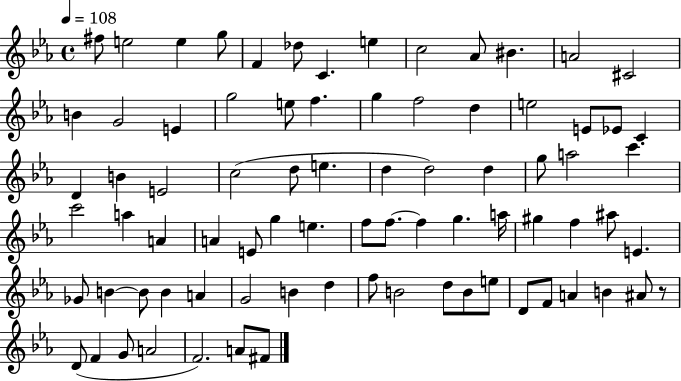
X:1
T:
M:C
L:1/8
Q:1/4=108
K:Eb
^f =e4 =e2 g | F2 _d C3 =e2 | c4 A ^B3 | =A4 ^C4 |
=B2 G4 =E2 | g4 =e f3 | g2 f4 d2 | =e4 =E _E C2 |
D2 =B2 =E4 | (c4 d =e3 | d2 d4) d2 | g =a4 c'3 |
c'4 =a2 =A2 | =A2 =E g2 =e3 | f f3/2- f2 g3 =a/2 | ^g2 f2 ^a =E3 |
_G =B2- =B =B2 =A2 | G4 =B2 d2 | f =B4 d =B =e | D F =A2 =B2 ^A z |
(D F2 G =A4 | F6) =A ^F |]